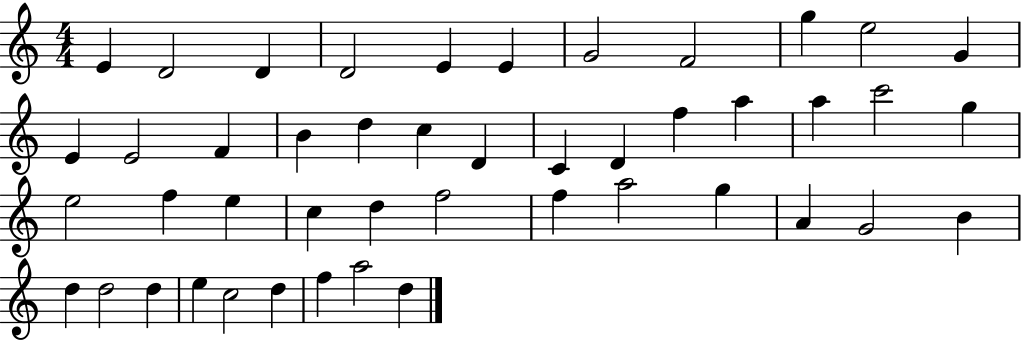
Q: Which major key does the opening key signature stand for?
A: C major